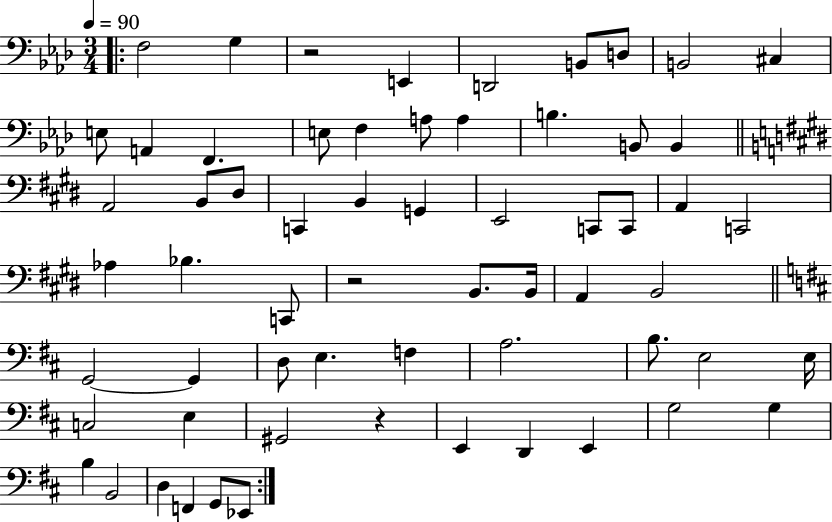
F3/h G3/q R/h E2/q D2/h B2/e D3/e B2/h C#3/q E3/e A2/q F2/q. E3/e F3/q A3/e A3/q B3/q. B2/e B2/q A2/h B2/e D#3/e C2/q B2/q G2/q E2/h C2/e C2/e A2/q C2/h Ab3/q Bb3/q. C2/e R/h B2/e. B2/s A2/q B2/h G2/h G2/q D3/e E3/q. F3/q A3/h. B3/e. E3/h E3/s C3/h E3/q G#2/h R/q E2/q D2/q E2/q G3/h G3/q B3/q B2/h D3/q F2/q G2/e Eb2/e